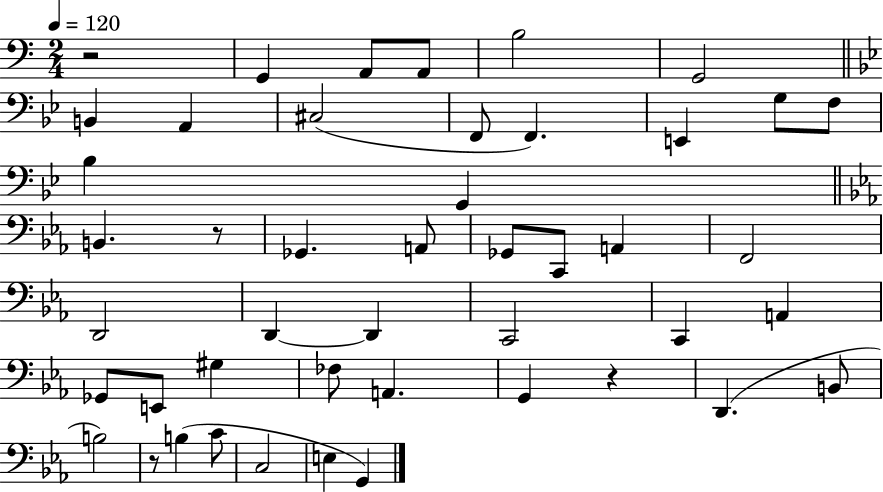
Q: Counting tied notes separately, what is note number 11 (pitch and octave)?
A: E2